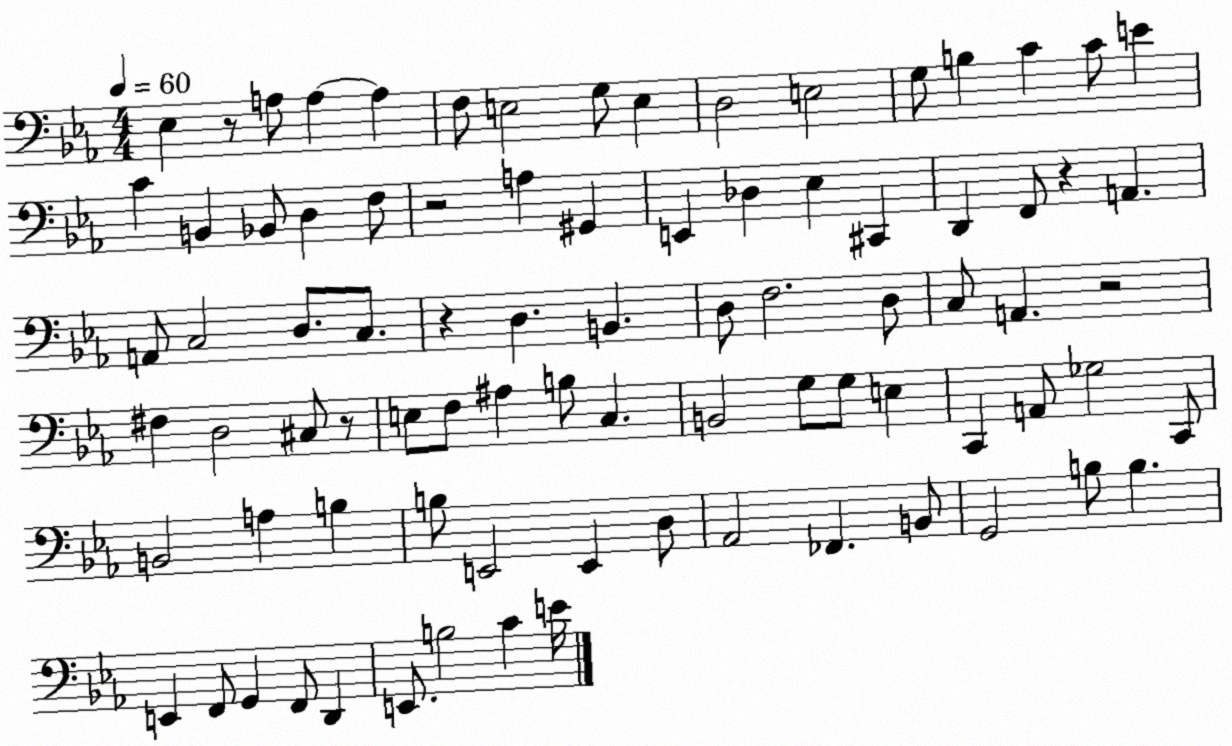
X:1
T:
M:4/4
L:1/8
Q:1/4=60
K:Eb clef=bass
E,2 z =A, =A,2- =A,2 | F, =E,4 G, =E,2 | D,4 =E,4 | G, =B,2 C2 C =E2 |
C2 =B,,2 _B,, D,2 F, | z4 =A,2 ^G,,2 | =E,,2 _D,2 _E,2 ^C,,2 | D,,2 F,, z2 =A,,3 |
=A,, C,4 D,3/2 C,3/2 | z2 D,3 =B,,3 | D, F,6 D, | C, =A,,3 z4 |
^F,2 D,4 ^C, z | =E, F, ^A,2 =B, C,3 | =B,,4 G, G, =E,2 | C,,2 =A,, _G,4 C,, |
=B,,4 =A,2 =B,2 | =B, =E,,4 =E,,2 D, | A,,4 _F,,3 =B,, | G,,4 =B, =B,3 |
=E,,2 F,, G,,2 F,, D,,2 | =E,,3/2 =B,4 C2 =E/2 |]